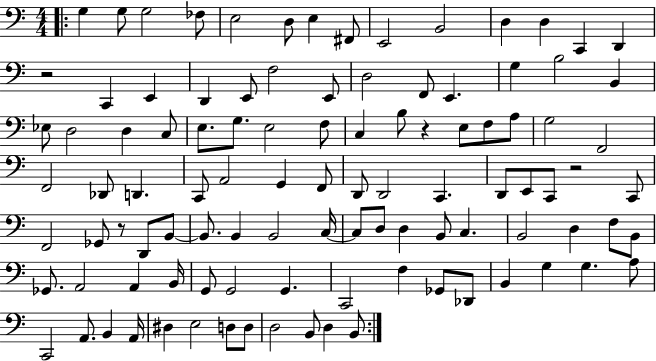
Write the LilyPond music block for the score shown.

{
  \clef bass
  \numericTimeSignature
  \time 4/4
  \key c \major
  \repeat volta 2 { \bar ".|:" g4 g8 g2 fes8 | e2 d8 e4 fis,8 | e,2 b,2 | d4 d4 c,4 d,4 | \break r2 c,4 e,4 | d,4 e,8 f2 e,8 | d2 f,8 e,4. | g4 b2 b,4 | \break ees8 d2 d4 c8 | e8. g8. e2 f8 | c4 b8 r4 e8 f8 a8 | g2 f,2 | \break f,2 des,8 d,4. | c,8 a,2 g,4 f,8 | d,8 d,2 c,4. | d,8 e,8 c,8 r2 c,8 | \break f,2 ges,8 r8 d,8 b,8~ | b,8. b,4 b,2 c16~ | c8 d8 d4 b,8 c4. | b,2 d4 f8 b,8 | \break ges,8. a,2 a,4 b,16 | g,8 g,2 g,4. | c,2 f4 ges,8 des,8 | b,4 g4 g4. a8 | \break c,2 a,8. b,4 a,16 | dis4 e2 d8 d8 | d2 b,8 d4 b,8 | }
}